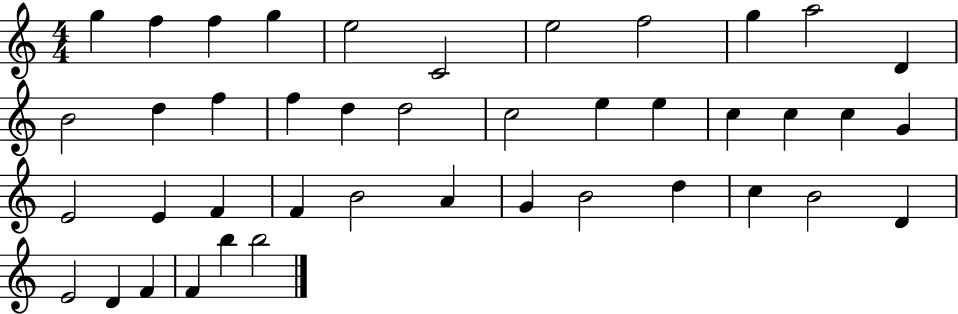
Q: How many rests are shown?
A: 0